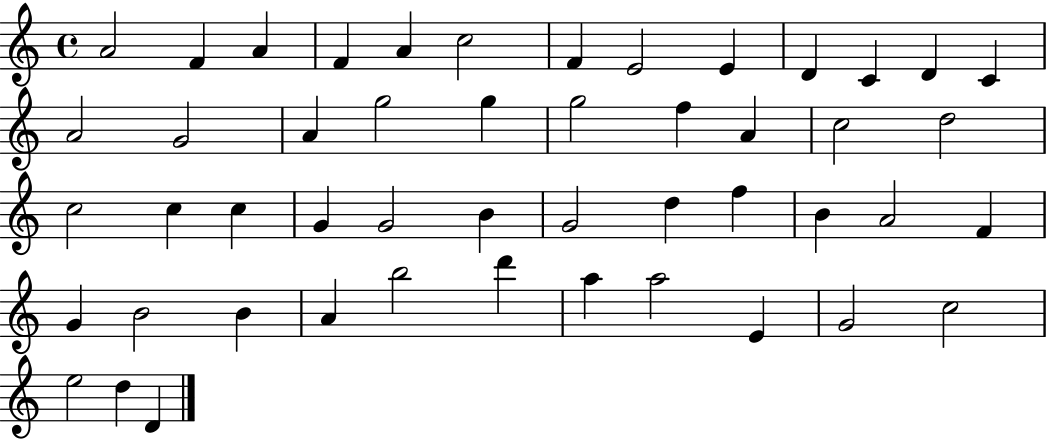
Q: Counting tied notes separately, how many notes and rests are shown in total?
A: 49